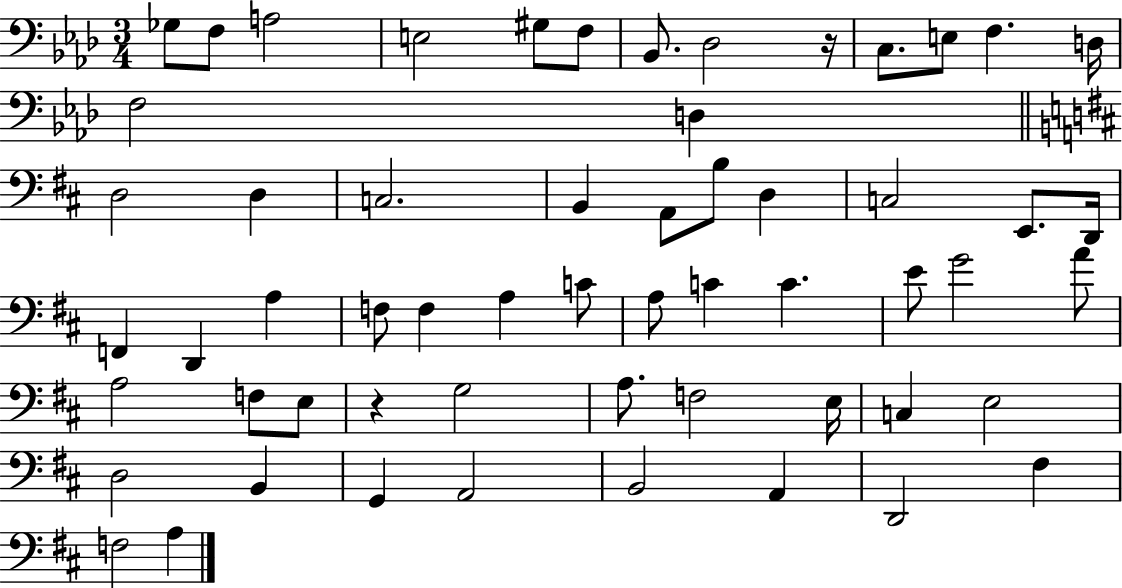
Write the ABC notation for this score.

X:1
T:
M:3/4
L:1/8
K:Ab clef=bass
_G, F, =A,4 | =E,4 ^G, F, | B,,3/2 D,4 z/2 | C,3/2 =E, F,3 =D,/2 |
F,4 =D,2 ||
K:D clef=bass
D,4 D,2 | =C,6 | B,,2 A,, B, D,2 | =C,4 E,,3/2 D,,/2 |
=F,,2 D,,2 A,2 | =F, =F,2 A,2 =C | A, =C2 =C3 | E G4 A |
A,4 =F, E, | z2 G,4 | A,3/2 =F,4 E,/2 | =C,2 E,4 |
D,4 B,,2 | G,,2 A,,4 | B,,4 A,,2 | D,,4 F,2 |
=F,4 A,2 |]